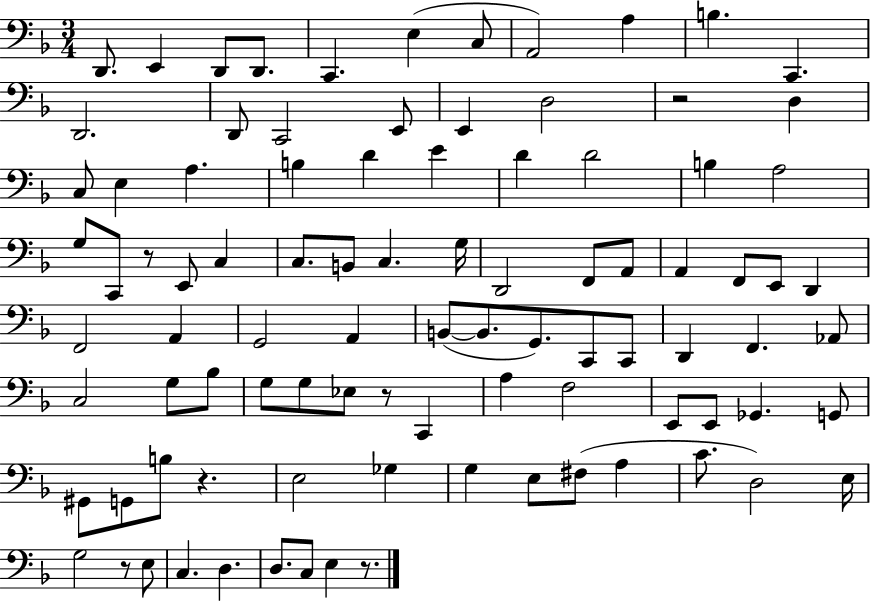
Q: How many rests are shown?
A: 6